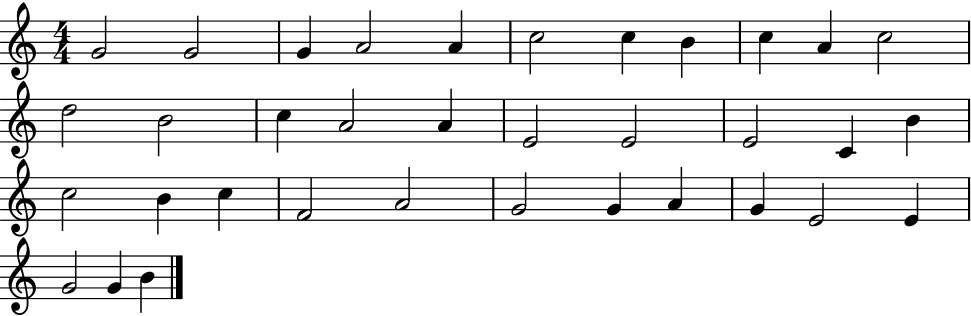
G4/h G4/h G4/q A4/h A4/q C5/h C5/q B4/q C5/q A4/q C5/h D5/h B4/h C5/q A4/h A4/q E4/h E4/h E4/h C4/q B4/q C5/h B4/q C5/q F4/h A4/h G4/h G4/q A4/q G4/q E4/h E4/q G4/h G4/q B4/q